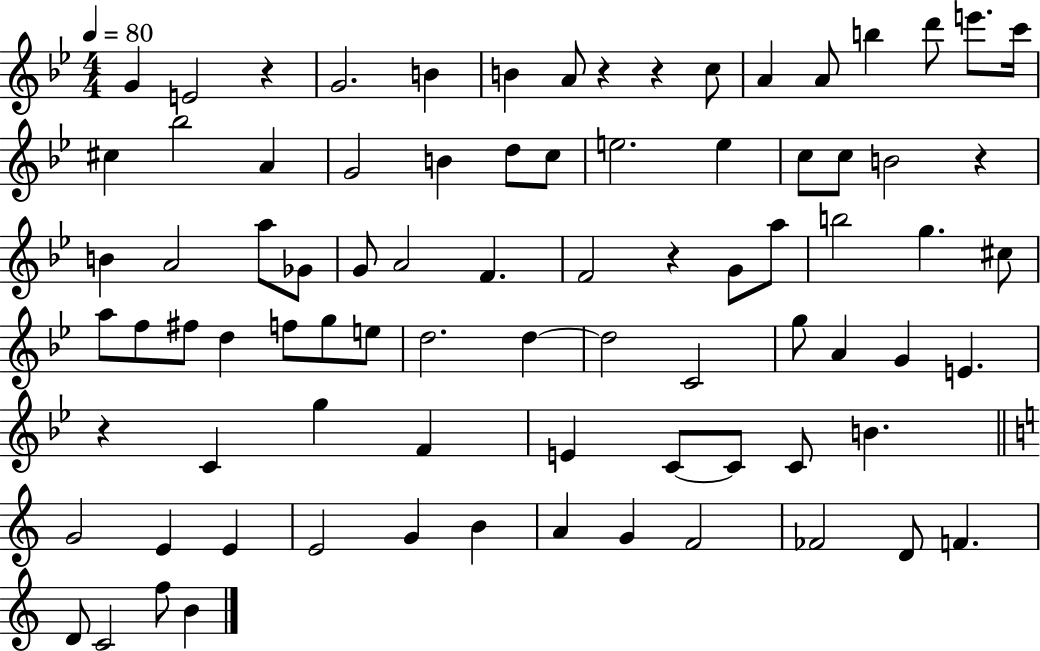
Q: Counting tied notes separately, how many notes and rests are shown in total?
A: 83